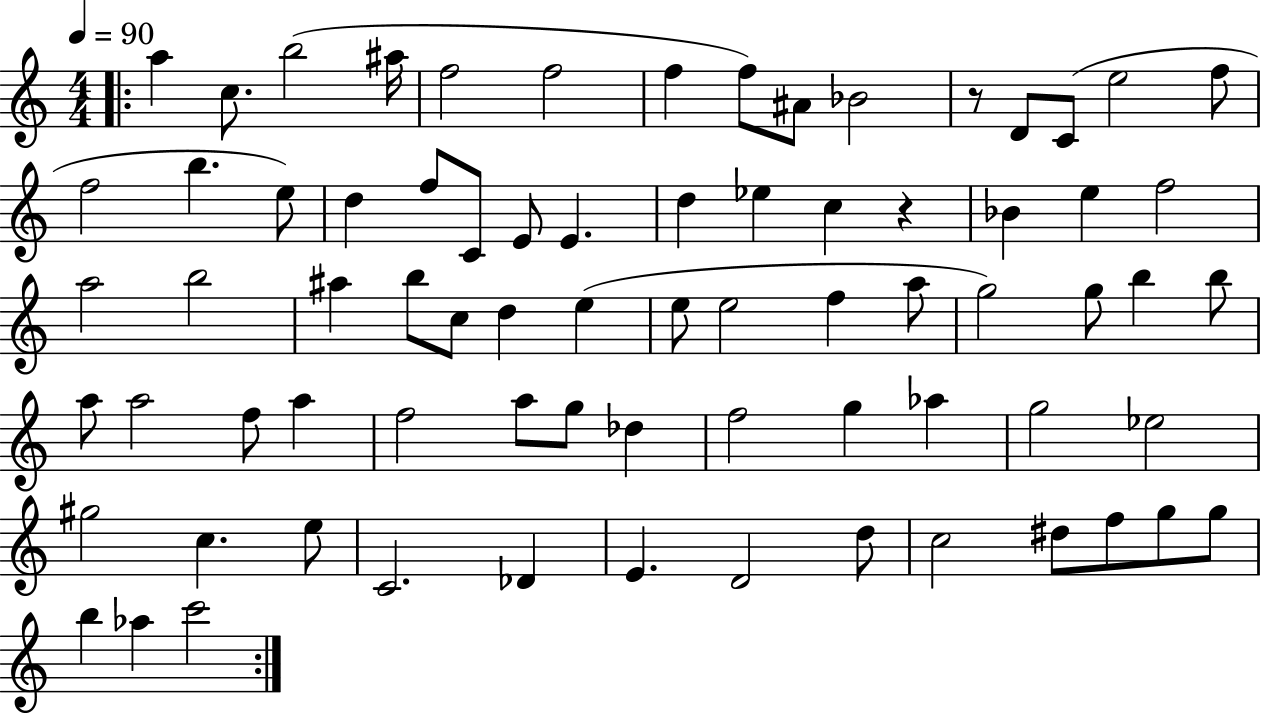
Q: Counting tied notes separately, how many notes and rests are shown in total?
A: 74